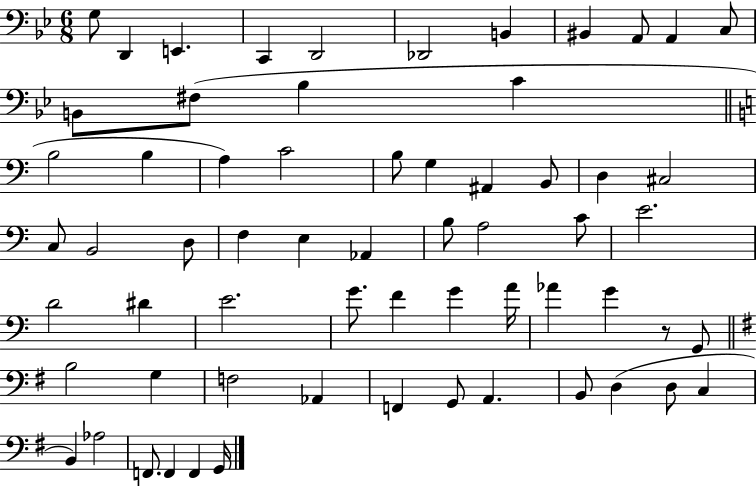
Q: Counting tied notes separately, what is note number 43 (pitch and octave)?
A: Ab4